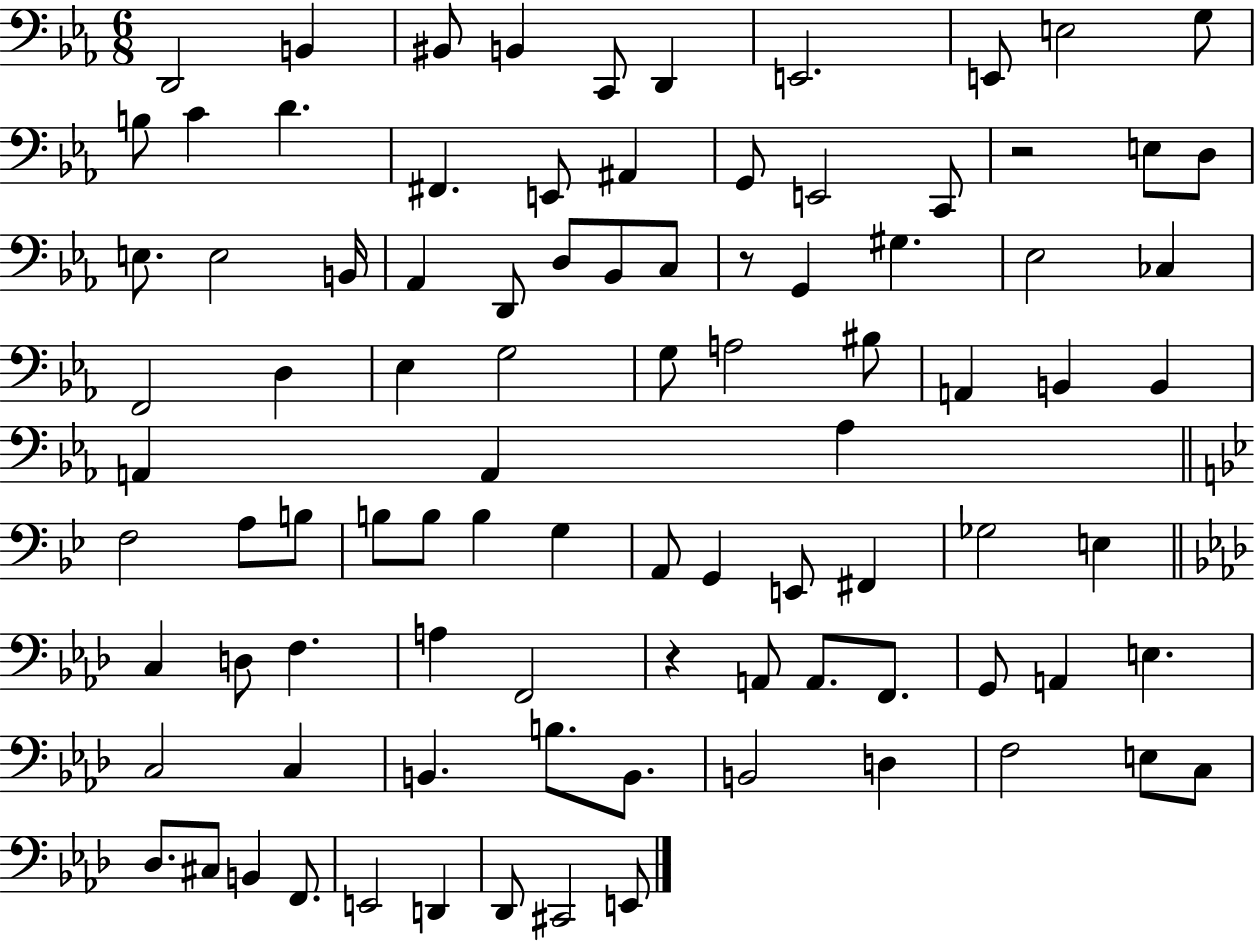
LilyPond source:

{
  \clef bass
  \numericTimeSignature
  \time 6/8
  \key ees \major
  d,2 b,4 | bis,8 b,4 c,8 d,4 | e,2. | e,8 e2 g8 | \break b8 c'4 d'4. | fis,4. e,8 ais,4 | g,8 e,2 c,8 | r2 e8 d8 | \break e8. e2 b,16 | aes,4 d,8 d8 bes,8 c8 | r8 g,4 gis4. | ees2 ces4 | \break f,2 d4 | ees4 g2 | g8 a2 bis8 | a,4 b,4 b,4 | \break a,4 a,4 aes4 | \bar "||" \break \key bes \major f2 a8 b8 | b8 b8 b4 g4 | a,8 g,4 e,8 fis,4 | ges2 e4 | \break \bar "||" \break \key aes \major c4 d8 f4. | a4 f,2 | r4 a,8 a,8. f,8. | g,8 a,4 e4. | \break c2 c4 | b,4. b8. b,8. | b,2 d4 | f2 e8 c8 | \break des8. cis8 b,4 f,8. | e,2 d,4 | des,8 cis,2 e,8 | \bar "|."
}